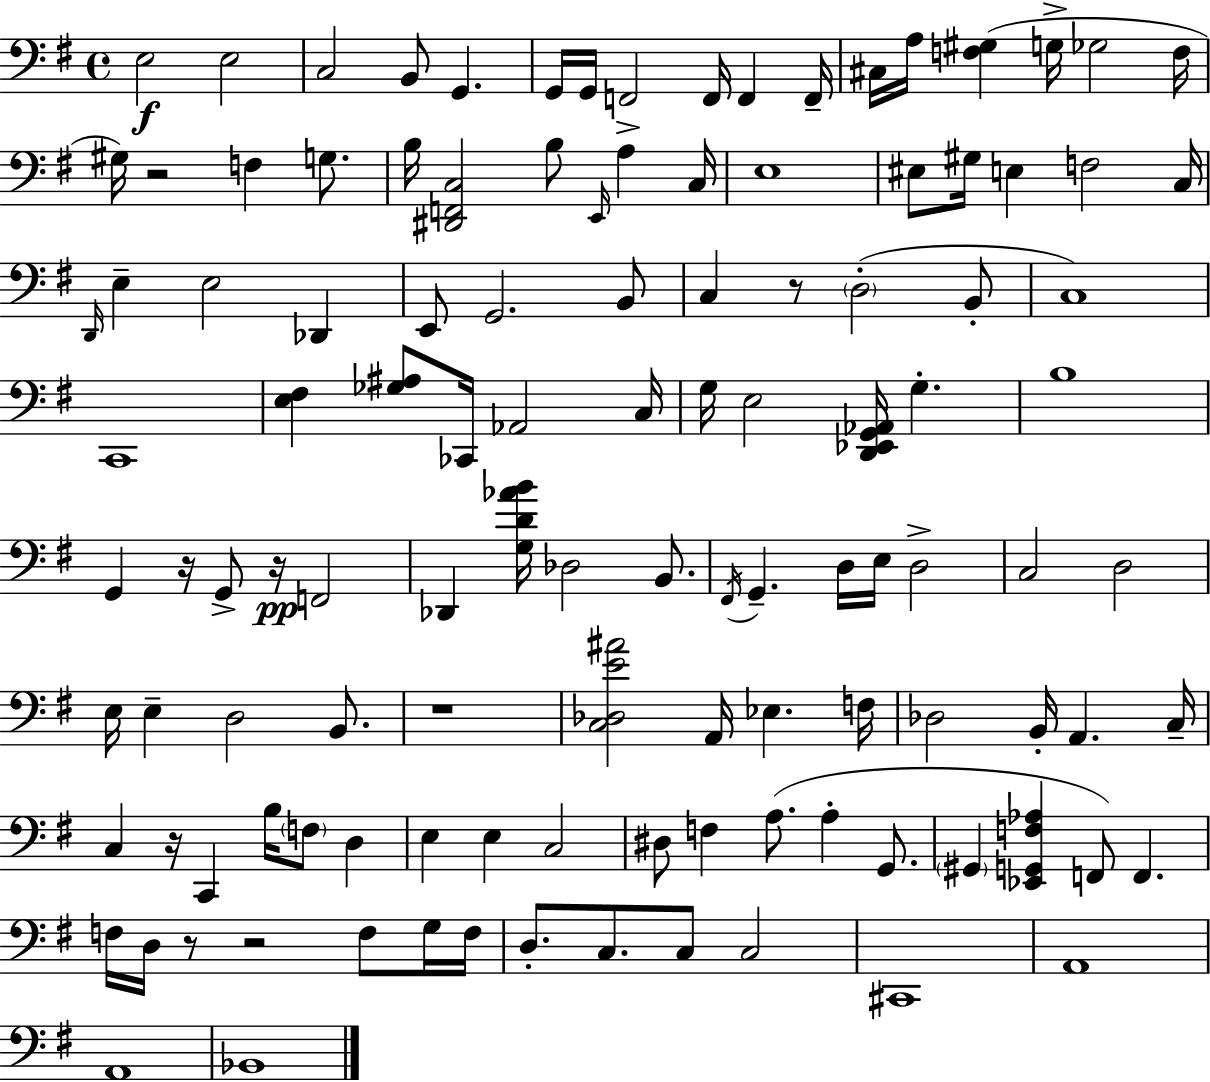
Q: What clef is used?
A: bass